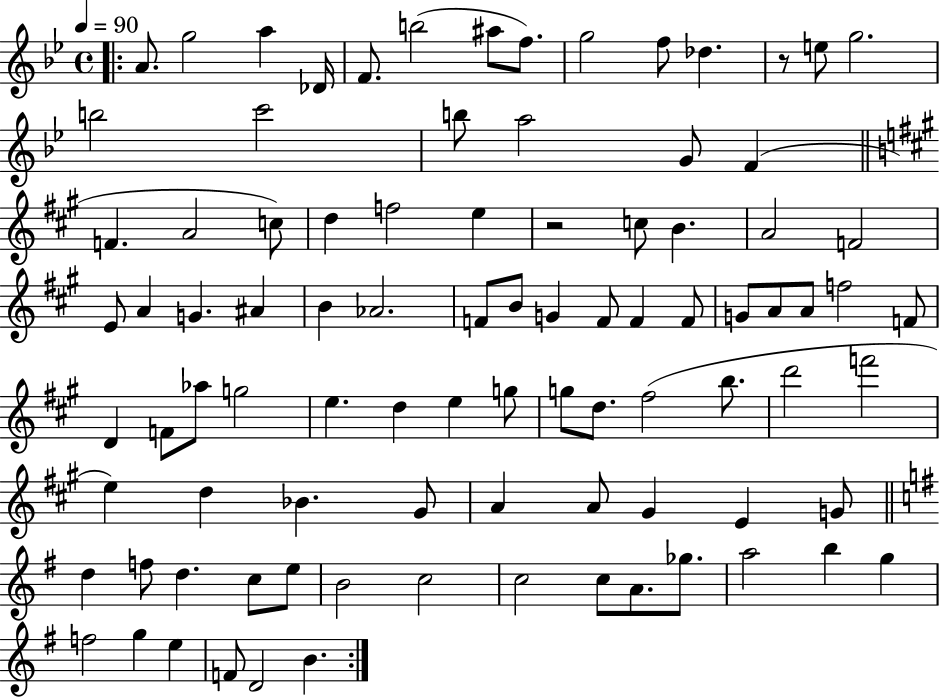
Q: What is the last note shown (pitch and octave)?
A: B4